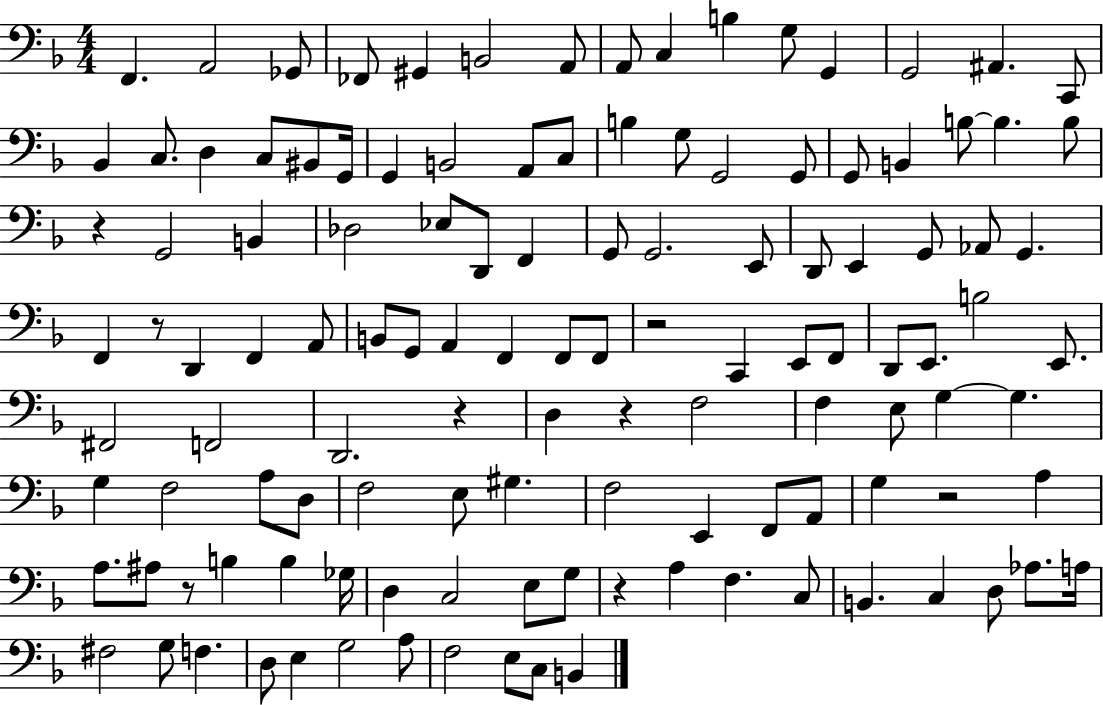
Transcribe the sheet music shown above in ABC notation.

X:1
T:
M:4/4
L:1/8
K:F clef=bass
F,,3 A,,4 _G,, | _F,, ^G,,2 =B,,4 A,, | A,, C,2 =B,2 G, G,,2 | G,,4 ^A,,3 C,, |
B,,2 C,3/2 D,2 C, ^B,, G,,/2 | G,,2 =B,,4 A,, C, | =B,2 G, G,,4 G,, | G,, =B,,2 =B,- =B,3 =B, |
z2 G,,4 =B,,2 | _D,4 _E, =D,, F,,2 | G,, G,,6 E,, | D,, E,,2 G,, _A,, G,,3 |
F,,2 z D,,2 F,,2 A,, | =B,, G,, A,,2 F,,2 F,, F,, | z4 C,,2 E,, F,, | D,, E,,3/2 =B,4 E,,3/2 |
^F,,4 =F,,4 | D,,6 z2 | D,2 z2 F,4 | F,2 E, G,2- G,3 |
G,2 F,4 A, D, | F,4 E, ^G,3 | F,4 E,,2 F,, A,, | G,2 z4 A,2 |
A,3/2 ^A, z =B,2 =B,2 _G,/2 | D,2 C,4 E, G, | z2 A,2 F,3 C, | =B,,3 C,2 D, _A,3/2 =A,/2 |
^F,4 G, =F,3 | D, E,2 G,4 A, | F,4 E, C, =B,,2 |]